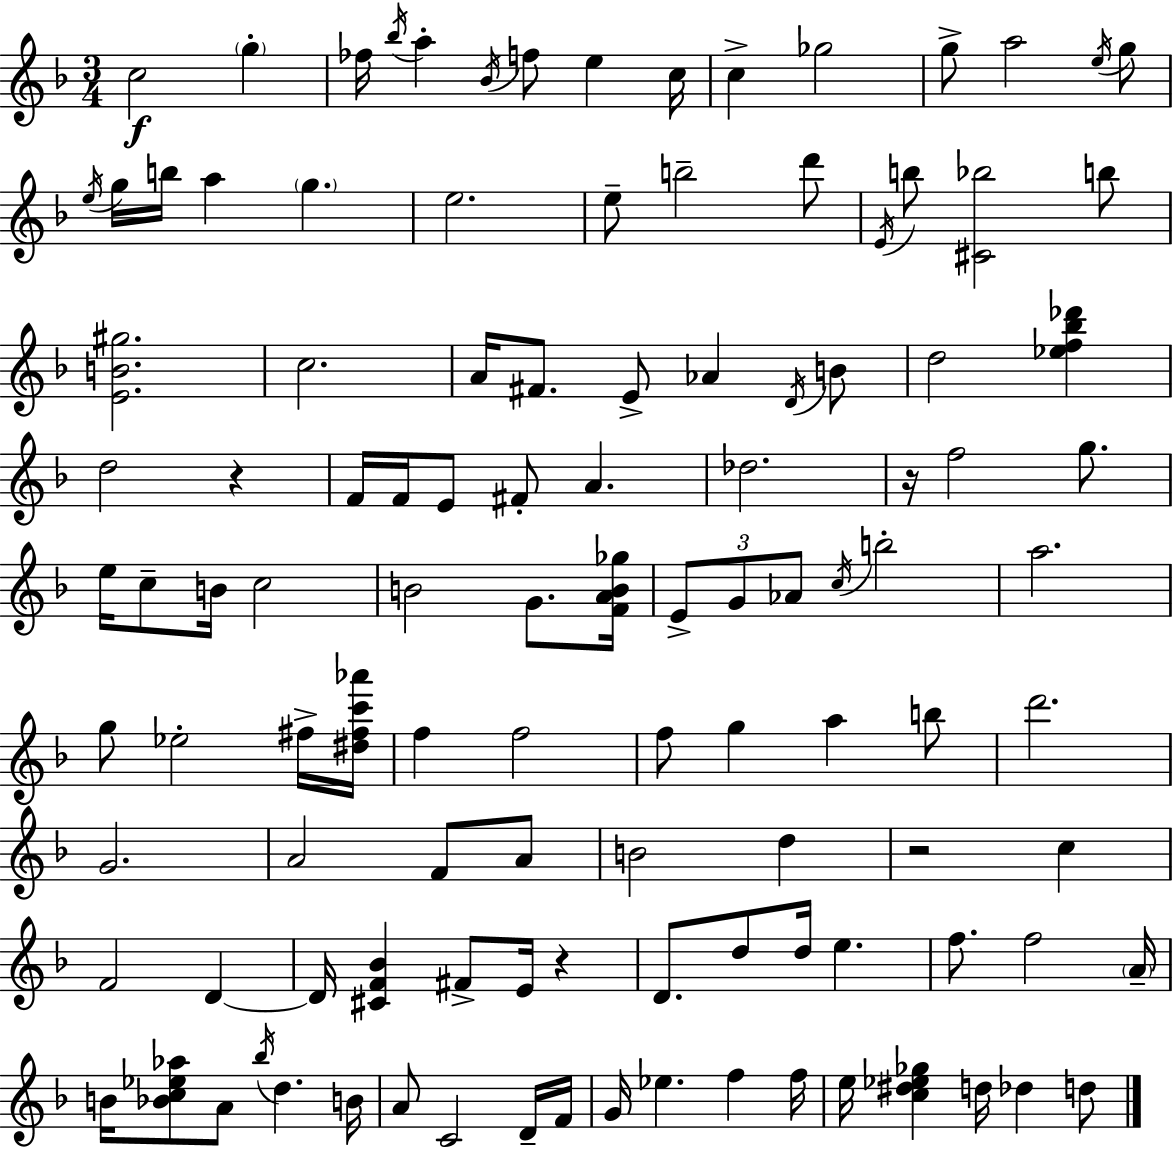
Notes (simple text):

C5/h G5/q Fb5/s {Bb5/s} A5/q {Bb4/s} F5/e E5/q C5/s C5/q Gb5/h G5/e A5/h {E5/s} G5/e {E5/s} G5/s B5/s A5/q G5/q. E5/h. E5/e B5/h D6/e {E4/s} B5/e [C#4,Bb5]/h B5/e [E4,B4,G#5]/h. C5/h. A4/s F#4/e. E4/e Ab4/q {D4/s} B4/e D5/h [Eb5,F5,Bb5,Db6]/q D5/h R/q F4/s F4/s E4/e F#4/e A4/q. Db5/h. R/s F5/h G5/e. E5/s C5/e B4/s C5/h B4/h G4/e. [F4,A4,B4,Gb5]/s 3(E4/e G4/e Ab4/e) {C5/s} B5/h A5/h. G5/e Eb5/h F#5/s [D#5,F#5,C6,Ab6]/s F5/q F5/h F5/e G5/q A5/q B5/e D6/h. G4/h. A4/h F4/e A4/e B4/h D5/q R/h C5/q F4/h D4/q D4/s [C#4,F4,Bb4]/q F#4/e E4/s R/q D4/e. D5/e D5/s E5/q. F5/e. F5/h A4/s B4/s [Bb4,C5,Eb5,Ab5]/e A4/e {Bb5/s} D5/q. B4/s A4/e C4/h D4/s F4/s G4/s Eb5/q. F5/q F5/s E5/s [C5,D#5,Eb5,Gb5]/q D5/s Db5/q D5/e